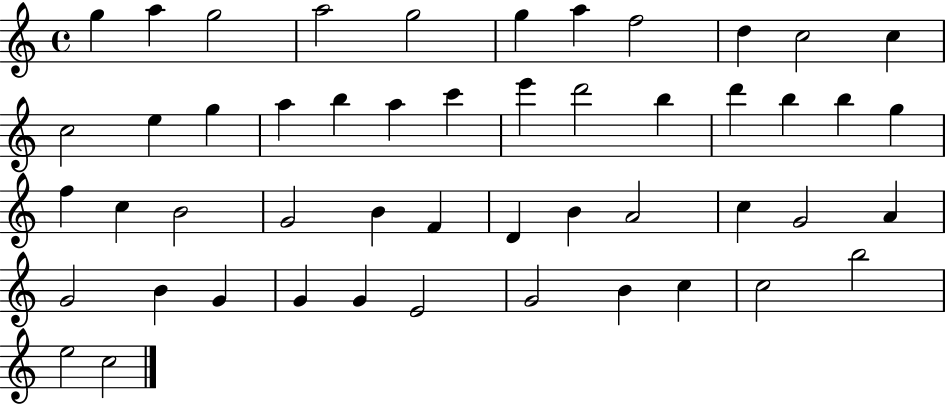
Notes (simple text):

G5/q A5/q G5/h A5/h G5/h G5/q A5/q F5/h D5/q C5/h C5/q C5/h E5/q G5/q A5/q B5/q A5/q C6/q E6/q D6/h B5/q D6/q B5/q B5/q G5/q F5/q C5/q B4/h G4/h B4/q F4/q D4/q B4/q A4/h C5/q G4/h A4/q G4/h B4/q G4/q G4/q G4/q E4/h G4/h B4/q C5/q C5/h B5/h E5/h C5/h